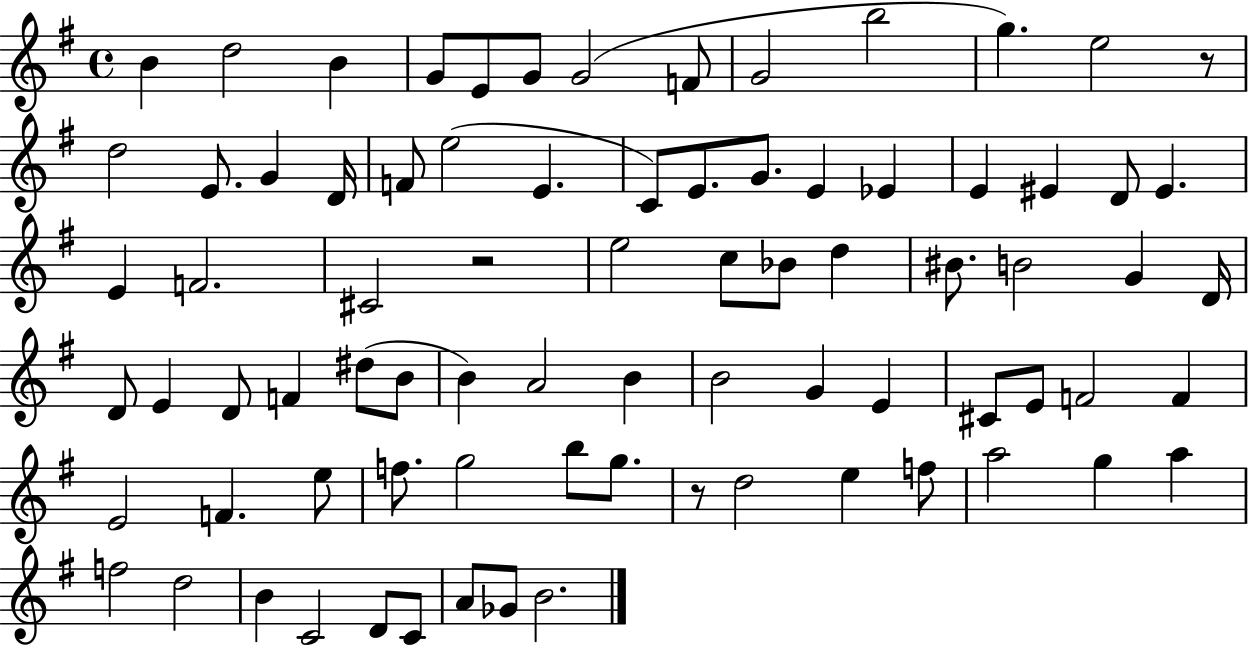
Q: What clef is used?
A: treble